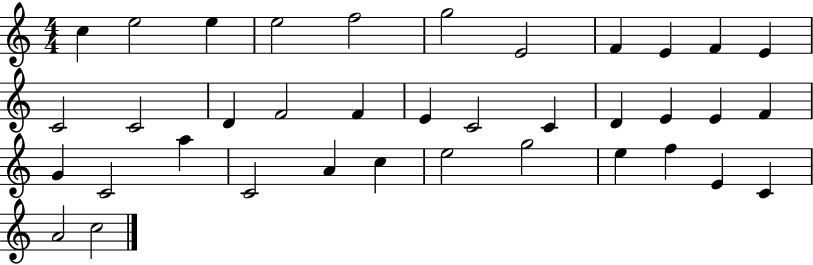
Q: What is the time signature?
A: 4/4